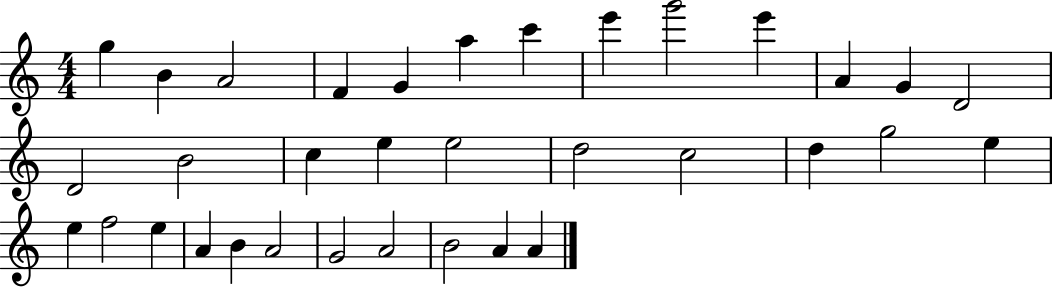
G5/q B4/q A4/h F4/q G4/q A5/q C6/q E6/q G6/h E6/q A4/q G4/q D4/h D4/h B4/h C5/q E5/q E5/h D5/h C5/h D5/q G5/h E5/q E5/q F5/h E5/q A4/q B4/q A4/h G4/h A4/h B4/h A4/q A4/q